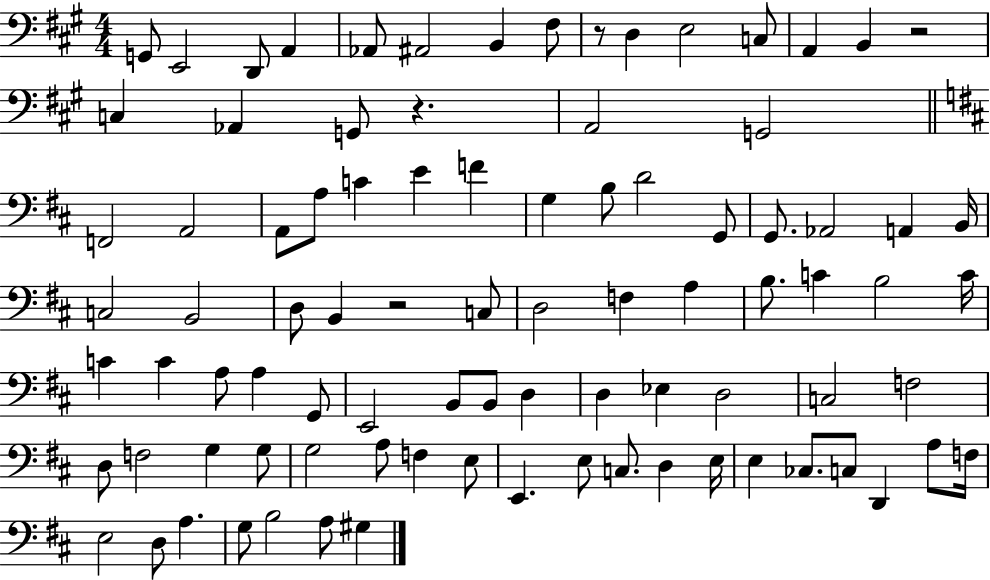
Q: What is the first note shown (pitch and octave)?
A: G2